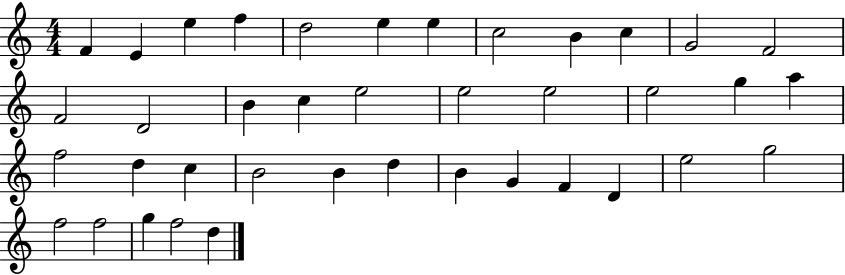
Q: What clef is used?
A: treble